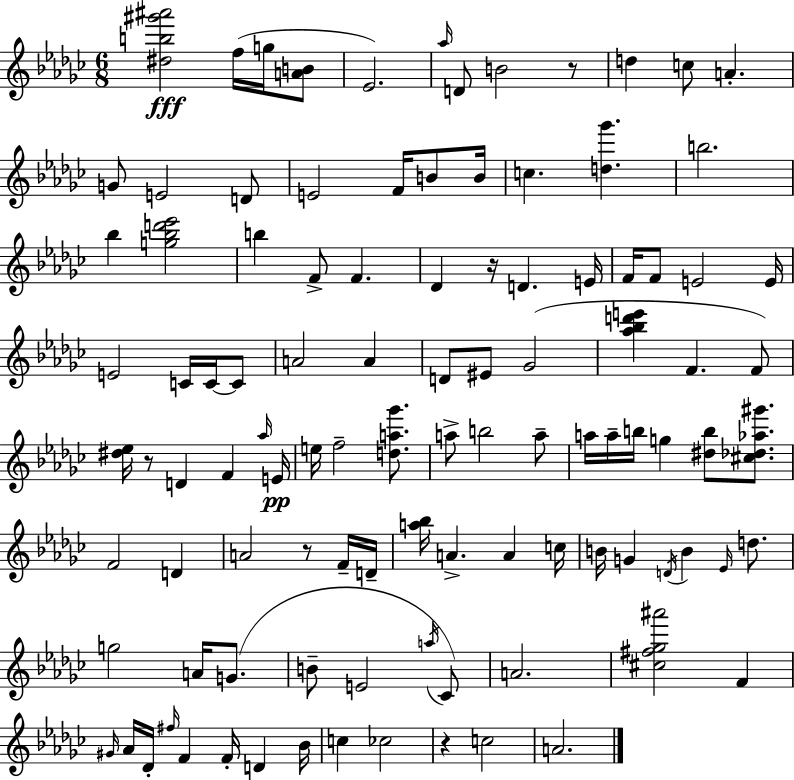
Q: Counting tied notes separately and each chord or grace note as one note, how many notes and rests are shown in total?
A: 104